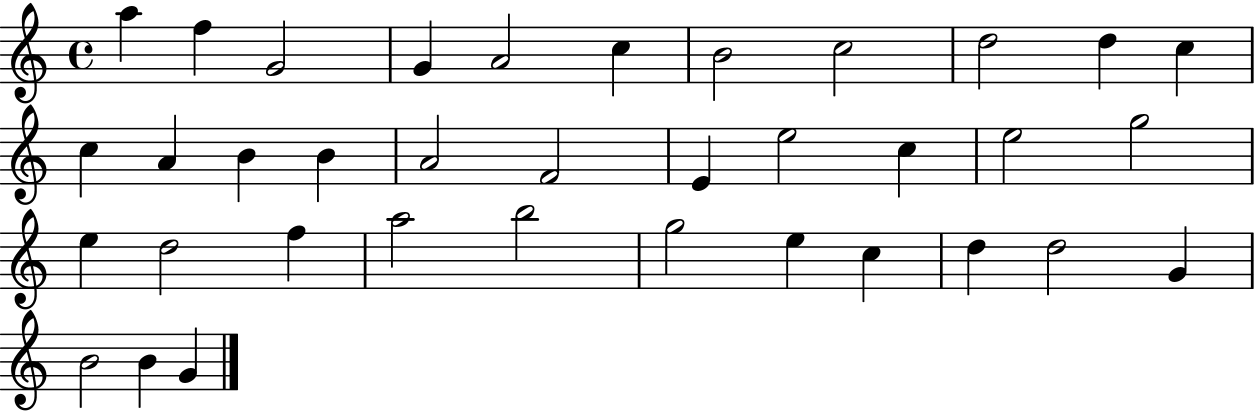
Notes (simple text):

A5/q F5/q G4/h G4/q A4/h C5/q B4/h C5/h D5/h D5/q C5/q C5/q A4/q B4/q B4/q A4/h F4/h E4/q E5/h C5/q E5/h G5/h E5/q D5/h F5/q A5/h B5/h G5/h E5/q C5/q D5/q D5/h G4/q B4/h B4/q G4/q